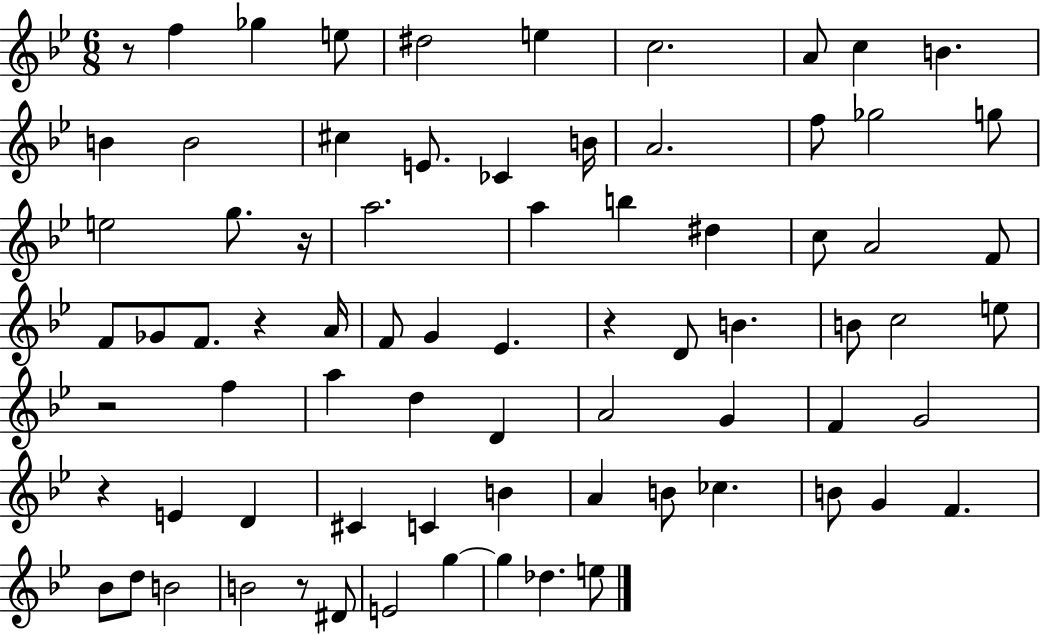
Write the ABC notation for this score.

X:1
T:
M:6/8
L:1/8
K:Bb
z f2 _g2 =e | ^d4 =e2 | c6 | A c2 =B3 |
=B2 =B4 | ^c2 =E3/2 _C2 =B/2 | A6 | f _g4 =g |
=e4 g3/2 z/2 | a6 | a2 =b2 ^d2 | c A4 F |
F _G F3/2 z2 A/2 | F G2 E3 | z2 D =B3 | =B c4 =e |
z4 f2 | a2 d2 D2 | A4 G2 | F2 G4 |
z2 =E2 D2 | ^C2 =C2 =B2 | A2 =B _c3 | =B G2 F3 |
B d =B4 | =B4 z ^D | =E4 g2- | g2 _d3 =e |]